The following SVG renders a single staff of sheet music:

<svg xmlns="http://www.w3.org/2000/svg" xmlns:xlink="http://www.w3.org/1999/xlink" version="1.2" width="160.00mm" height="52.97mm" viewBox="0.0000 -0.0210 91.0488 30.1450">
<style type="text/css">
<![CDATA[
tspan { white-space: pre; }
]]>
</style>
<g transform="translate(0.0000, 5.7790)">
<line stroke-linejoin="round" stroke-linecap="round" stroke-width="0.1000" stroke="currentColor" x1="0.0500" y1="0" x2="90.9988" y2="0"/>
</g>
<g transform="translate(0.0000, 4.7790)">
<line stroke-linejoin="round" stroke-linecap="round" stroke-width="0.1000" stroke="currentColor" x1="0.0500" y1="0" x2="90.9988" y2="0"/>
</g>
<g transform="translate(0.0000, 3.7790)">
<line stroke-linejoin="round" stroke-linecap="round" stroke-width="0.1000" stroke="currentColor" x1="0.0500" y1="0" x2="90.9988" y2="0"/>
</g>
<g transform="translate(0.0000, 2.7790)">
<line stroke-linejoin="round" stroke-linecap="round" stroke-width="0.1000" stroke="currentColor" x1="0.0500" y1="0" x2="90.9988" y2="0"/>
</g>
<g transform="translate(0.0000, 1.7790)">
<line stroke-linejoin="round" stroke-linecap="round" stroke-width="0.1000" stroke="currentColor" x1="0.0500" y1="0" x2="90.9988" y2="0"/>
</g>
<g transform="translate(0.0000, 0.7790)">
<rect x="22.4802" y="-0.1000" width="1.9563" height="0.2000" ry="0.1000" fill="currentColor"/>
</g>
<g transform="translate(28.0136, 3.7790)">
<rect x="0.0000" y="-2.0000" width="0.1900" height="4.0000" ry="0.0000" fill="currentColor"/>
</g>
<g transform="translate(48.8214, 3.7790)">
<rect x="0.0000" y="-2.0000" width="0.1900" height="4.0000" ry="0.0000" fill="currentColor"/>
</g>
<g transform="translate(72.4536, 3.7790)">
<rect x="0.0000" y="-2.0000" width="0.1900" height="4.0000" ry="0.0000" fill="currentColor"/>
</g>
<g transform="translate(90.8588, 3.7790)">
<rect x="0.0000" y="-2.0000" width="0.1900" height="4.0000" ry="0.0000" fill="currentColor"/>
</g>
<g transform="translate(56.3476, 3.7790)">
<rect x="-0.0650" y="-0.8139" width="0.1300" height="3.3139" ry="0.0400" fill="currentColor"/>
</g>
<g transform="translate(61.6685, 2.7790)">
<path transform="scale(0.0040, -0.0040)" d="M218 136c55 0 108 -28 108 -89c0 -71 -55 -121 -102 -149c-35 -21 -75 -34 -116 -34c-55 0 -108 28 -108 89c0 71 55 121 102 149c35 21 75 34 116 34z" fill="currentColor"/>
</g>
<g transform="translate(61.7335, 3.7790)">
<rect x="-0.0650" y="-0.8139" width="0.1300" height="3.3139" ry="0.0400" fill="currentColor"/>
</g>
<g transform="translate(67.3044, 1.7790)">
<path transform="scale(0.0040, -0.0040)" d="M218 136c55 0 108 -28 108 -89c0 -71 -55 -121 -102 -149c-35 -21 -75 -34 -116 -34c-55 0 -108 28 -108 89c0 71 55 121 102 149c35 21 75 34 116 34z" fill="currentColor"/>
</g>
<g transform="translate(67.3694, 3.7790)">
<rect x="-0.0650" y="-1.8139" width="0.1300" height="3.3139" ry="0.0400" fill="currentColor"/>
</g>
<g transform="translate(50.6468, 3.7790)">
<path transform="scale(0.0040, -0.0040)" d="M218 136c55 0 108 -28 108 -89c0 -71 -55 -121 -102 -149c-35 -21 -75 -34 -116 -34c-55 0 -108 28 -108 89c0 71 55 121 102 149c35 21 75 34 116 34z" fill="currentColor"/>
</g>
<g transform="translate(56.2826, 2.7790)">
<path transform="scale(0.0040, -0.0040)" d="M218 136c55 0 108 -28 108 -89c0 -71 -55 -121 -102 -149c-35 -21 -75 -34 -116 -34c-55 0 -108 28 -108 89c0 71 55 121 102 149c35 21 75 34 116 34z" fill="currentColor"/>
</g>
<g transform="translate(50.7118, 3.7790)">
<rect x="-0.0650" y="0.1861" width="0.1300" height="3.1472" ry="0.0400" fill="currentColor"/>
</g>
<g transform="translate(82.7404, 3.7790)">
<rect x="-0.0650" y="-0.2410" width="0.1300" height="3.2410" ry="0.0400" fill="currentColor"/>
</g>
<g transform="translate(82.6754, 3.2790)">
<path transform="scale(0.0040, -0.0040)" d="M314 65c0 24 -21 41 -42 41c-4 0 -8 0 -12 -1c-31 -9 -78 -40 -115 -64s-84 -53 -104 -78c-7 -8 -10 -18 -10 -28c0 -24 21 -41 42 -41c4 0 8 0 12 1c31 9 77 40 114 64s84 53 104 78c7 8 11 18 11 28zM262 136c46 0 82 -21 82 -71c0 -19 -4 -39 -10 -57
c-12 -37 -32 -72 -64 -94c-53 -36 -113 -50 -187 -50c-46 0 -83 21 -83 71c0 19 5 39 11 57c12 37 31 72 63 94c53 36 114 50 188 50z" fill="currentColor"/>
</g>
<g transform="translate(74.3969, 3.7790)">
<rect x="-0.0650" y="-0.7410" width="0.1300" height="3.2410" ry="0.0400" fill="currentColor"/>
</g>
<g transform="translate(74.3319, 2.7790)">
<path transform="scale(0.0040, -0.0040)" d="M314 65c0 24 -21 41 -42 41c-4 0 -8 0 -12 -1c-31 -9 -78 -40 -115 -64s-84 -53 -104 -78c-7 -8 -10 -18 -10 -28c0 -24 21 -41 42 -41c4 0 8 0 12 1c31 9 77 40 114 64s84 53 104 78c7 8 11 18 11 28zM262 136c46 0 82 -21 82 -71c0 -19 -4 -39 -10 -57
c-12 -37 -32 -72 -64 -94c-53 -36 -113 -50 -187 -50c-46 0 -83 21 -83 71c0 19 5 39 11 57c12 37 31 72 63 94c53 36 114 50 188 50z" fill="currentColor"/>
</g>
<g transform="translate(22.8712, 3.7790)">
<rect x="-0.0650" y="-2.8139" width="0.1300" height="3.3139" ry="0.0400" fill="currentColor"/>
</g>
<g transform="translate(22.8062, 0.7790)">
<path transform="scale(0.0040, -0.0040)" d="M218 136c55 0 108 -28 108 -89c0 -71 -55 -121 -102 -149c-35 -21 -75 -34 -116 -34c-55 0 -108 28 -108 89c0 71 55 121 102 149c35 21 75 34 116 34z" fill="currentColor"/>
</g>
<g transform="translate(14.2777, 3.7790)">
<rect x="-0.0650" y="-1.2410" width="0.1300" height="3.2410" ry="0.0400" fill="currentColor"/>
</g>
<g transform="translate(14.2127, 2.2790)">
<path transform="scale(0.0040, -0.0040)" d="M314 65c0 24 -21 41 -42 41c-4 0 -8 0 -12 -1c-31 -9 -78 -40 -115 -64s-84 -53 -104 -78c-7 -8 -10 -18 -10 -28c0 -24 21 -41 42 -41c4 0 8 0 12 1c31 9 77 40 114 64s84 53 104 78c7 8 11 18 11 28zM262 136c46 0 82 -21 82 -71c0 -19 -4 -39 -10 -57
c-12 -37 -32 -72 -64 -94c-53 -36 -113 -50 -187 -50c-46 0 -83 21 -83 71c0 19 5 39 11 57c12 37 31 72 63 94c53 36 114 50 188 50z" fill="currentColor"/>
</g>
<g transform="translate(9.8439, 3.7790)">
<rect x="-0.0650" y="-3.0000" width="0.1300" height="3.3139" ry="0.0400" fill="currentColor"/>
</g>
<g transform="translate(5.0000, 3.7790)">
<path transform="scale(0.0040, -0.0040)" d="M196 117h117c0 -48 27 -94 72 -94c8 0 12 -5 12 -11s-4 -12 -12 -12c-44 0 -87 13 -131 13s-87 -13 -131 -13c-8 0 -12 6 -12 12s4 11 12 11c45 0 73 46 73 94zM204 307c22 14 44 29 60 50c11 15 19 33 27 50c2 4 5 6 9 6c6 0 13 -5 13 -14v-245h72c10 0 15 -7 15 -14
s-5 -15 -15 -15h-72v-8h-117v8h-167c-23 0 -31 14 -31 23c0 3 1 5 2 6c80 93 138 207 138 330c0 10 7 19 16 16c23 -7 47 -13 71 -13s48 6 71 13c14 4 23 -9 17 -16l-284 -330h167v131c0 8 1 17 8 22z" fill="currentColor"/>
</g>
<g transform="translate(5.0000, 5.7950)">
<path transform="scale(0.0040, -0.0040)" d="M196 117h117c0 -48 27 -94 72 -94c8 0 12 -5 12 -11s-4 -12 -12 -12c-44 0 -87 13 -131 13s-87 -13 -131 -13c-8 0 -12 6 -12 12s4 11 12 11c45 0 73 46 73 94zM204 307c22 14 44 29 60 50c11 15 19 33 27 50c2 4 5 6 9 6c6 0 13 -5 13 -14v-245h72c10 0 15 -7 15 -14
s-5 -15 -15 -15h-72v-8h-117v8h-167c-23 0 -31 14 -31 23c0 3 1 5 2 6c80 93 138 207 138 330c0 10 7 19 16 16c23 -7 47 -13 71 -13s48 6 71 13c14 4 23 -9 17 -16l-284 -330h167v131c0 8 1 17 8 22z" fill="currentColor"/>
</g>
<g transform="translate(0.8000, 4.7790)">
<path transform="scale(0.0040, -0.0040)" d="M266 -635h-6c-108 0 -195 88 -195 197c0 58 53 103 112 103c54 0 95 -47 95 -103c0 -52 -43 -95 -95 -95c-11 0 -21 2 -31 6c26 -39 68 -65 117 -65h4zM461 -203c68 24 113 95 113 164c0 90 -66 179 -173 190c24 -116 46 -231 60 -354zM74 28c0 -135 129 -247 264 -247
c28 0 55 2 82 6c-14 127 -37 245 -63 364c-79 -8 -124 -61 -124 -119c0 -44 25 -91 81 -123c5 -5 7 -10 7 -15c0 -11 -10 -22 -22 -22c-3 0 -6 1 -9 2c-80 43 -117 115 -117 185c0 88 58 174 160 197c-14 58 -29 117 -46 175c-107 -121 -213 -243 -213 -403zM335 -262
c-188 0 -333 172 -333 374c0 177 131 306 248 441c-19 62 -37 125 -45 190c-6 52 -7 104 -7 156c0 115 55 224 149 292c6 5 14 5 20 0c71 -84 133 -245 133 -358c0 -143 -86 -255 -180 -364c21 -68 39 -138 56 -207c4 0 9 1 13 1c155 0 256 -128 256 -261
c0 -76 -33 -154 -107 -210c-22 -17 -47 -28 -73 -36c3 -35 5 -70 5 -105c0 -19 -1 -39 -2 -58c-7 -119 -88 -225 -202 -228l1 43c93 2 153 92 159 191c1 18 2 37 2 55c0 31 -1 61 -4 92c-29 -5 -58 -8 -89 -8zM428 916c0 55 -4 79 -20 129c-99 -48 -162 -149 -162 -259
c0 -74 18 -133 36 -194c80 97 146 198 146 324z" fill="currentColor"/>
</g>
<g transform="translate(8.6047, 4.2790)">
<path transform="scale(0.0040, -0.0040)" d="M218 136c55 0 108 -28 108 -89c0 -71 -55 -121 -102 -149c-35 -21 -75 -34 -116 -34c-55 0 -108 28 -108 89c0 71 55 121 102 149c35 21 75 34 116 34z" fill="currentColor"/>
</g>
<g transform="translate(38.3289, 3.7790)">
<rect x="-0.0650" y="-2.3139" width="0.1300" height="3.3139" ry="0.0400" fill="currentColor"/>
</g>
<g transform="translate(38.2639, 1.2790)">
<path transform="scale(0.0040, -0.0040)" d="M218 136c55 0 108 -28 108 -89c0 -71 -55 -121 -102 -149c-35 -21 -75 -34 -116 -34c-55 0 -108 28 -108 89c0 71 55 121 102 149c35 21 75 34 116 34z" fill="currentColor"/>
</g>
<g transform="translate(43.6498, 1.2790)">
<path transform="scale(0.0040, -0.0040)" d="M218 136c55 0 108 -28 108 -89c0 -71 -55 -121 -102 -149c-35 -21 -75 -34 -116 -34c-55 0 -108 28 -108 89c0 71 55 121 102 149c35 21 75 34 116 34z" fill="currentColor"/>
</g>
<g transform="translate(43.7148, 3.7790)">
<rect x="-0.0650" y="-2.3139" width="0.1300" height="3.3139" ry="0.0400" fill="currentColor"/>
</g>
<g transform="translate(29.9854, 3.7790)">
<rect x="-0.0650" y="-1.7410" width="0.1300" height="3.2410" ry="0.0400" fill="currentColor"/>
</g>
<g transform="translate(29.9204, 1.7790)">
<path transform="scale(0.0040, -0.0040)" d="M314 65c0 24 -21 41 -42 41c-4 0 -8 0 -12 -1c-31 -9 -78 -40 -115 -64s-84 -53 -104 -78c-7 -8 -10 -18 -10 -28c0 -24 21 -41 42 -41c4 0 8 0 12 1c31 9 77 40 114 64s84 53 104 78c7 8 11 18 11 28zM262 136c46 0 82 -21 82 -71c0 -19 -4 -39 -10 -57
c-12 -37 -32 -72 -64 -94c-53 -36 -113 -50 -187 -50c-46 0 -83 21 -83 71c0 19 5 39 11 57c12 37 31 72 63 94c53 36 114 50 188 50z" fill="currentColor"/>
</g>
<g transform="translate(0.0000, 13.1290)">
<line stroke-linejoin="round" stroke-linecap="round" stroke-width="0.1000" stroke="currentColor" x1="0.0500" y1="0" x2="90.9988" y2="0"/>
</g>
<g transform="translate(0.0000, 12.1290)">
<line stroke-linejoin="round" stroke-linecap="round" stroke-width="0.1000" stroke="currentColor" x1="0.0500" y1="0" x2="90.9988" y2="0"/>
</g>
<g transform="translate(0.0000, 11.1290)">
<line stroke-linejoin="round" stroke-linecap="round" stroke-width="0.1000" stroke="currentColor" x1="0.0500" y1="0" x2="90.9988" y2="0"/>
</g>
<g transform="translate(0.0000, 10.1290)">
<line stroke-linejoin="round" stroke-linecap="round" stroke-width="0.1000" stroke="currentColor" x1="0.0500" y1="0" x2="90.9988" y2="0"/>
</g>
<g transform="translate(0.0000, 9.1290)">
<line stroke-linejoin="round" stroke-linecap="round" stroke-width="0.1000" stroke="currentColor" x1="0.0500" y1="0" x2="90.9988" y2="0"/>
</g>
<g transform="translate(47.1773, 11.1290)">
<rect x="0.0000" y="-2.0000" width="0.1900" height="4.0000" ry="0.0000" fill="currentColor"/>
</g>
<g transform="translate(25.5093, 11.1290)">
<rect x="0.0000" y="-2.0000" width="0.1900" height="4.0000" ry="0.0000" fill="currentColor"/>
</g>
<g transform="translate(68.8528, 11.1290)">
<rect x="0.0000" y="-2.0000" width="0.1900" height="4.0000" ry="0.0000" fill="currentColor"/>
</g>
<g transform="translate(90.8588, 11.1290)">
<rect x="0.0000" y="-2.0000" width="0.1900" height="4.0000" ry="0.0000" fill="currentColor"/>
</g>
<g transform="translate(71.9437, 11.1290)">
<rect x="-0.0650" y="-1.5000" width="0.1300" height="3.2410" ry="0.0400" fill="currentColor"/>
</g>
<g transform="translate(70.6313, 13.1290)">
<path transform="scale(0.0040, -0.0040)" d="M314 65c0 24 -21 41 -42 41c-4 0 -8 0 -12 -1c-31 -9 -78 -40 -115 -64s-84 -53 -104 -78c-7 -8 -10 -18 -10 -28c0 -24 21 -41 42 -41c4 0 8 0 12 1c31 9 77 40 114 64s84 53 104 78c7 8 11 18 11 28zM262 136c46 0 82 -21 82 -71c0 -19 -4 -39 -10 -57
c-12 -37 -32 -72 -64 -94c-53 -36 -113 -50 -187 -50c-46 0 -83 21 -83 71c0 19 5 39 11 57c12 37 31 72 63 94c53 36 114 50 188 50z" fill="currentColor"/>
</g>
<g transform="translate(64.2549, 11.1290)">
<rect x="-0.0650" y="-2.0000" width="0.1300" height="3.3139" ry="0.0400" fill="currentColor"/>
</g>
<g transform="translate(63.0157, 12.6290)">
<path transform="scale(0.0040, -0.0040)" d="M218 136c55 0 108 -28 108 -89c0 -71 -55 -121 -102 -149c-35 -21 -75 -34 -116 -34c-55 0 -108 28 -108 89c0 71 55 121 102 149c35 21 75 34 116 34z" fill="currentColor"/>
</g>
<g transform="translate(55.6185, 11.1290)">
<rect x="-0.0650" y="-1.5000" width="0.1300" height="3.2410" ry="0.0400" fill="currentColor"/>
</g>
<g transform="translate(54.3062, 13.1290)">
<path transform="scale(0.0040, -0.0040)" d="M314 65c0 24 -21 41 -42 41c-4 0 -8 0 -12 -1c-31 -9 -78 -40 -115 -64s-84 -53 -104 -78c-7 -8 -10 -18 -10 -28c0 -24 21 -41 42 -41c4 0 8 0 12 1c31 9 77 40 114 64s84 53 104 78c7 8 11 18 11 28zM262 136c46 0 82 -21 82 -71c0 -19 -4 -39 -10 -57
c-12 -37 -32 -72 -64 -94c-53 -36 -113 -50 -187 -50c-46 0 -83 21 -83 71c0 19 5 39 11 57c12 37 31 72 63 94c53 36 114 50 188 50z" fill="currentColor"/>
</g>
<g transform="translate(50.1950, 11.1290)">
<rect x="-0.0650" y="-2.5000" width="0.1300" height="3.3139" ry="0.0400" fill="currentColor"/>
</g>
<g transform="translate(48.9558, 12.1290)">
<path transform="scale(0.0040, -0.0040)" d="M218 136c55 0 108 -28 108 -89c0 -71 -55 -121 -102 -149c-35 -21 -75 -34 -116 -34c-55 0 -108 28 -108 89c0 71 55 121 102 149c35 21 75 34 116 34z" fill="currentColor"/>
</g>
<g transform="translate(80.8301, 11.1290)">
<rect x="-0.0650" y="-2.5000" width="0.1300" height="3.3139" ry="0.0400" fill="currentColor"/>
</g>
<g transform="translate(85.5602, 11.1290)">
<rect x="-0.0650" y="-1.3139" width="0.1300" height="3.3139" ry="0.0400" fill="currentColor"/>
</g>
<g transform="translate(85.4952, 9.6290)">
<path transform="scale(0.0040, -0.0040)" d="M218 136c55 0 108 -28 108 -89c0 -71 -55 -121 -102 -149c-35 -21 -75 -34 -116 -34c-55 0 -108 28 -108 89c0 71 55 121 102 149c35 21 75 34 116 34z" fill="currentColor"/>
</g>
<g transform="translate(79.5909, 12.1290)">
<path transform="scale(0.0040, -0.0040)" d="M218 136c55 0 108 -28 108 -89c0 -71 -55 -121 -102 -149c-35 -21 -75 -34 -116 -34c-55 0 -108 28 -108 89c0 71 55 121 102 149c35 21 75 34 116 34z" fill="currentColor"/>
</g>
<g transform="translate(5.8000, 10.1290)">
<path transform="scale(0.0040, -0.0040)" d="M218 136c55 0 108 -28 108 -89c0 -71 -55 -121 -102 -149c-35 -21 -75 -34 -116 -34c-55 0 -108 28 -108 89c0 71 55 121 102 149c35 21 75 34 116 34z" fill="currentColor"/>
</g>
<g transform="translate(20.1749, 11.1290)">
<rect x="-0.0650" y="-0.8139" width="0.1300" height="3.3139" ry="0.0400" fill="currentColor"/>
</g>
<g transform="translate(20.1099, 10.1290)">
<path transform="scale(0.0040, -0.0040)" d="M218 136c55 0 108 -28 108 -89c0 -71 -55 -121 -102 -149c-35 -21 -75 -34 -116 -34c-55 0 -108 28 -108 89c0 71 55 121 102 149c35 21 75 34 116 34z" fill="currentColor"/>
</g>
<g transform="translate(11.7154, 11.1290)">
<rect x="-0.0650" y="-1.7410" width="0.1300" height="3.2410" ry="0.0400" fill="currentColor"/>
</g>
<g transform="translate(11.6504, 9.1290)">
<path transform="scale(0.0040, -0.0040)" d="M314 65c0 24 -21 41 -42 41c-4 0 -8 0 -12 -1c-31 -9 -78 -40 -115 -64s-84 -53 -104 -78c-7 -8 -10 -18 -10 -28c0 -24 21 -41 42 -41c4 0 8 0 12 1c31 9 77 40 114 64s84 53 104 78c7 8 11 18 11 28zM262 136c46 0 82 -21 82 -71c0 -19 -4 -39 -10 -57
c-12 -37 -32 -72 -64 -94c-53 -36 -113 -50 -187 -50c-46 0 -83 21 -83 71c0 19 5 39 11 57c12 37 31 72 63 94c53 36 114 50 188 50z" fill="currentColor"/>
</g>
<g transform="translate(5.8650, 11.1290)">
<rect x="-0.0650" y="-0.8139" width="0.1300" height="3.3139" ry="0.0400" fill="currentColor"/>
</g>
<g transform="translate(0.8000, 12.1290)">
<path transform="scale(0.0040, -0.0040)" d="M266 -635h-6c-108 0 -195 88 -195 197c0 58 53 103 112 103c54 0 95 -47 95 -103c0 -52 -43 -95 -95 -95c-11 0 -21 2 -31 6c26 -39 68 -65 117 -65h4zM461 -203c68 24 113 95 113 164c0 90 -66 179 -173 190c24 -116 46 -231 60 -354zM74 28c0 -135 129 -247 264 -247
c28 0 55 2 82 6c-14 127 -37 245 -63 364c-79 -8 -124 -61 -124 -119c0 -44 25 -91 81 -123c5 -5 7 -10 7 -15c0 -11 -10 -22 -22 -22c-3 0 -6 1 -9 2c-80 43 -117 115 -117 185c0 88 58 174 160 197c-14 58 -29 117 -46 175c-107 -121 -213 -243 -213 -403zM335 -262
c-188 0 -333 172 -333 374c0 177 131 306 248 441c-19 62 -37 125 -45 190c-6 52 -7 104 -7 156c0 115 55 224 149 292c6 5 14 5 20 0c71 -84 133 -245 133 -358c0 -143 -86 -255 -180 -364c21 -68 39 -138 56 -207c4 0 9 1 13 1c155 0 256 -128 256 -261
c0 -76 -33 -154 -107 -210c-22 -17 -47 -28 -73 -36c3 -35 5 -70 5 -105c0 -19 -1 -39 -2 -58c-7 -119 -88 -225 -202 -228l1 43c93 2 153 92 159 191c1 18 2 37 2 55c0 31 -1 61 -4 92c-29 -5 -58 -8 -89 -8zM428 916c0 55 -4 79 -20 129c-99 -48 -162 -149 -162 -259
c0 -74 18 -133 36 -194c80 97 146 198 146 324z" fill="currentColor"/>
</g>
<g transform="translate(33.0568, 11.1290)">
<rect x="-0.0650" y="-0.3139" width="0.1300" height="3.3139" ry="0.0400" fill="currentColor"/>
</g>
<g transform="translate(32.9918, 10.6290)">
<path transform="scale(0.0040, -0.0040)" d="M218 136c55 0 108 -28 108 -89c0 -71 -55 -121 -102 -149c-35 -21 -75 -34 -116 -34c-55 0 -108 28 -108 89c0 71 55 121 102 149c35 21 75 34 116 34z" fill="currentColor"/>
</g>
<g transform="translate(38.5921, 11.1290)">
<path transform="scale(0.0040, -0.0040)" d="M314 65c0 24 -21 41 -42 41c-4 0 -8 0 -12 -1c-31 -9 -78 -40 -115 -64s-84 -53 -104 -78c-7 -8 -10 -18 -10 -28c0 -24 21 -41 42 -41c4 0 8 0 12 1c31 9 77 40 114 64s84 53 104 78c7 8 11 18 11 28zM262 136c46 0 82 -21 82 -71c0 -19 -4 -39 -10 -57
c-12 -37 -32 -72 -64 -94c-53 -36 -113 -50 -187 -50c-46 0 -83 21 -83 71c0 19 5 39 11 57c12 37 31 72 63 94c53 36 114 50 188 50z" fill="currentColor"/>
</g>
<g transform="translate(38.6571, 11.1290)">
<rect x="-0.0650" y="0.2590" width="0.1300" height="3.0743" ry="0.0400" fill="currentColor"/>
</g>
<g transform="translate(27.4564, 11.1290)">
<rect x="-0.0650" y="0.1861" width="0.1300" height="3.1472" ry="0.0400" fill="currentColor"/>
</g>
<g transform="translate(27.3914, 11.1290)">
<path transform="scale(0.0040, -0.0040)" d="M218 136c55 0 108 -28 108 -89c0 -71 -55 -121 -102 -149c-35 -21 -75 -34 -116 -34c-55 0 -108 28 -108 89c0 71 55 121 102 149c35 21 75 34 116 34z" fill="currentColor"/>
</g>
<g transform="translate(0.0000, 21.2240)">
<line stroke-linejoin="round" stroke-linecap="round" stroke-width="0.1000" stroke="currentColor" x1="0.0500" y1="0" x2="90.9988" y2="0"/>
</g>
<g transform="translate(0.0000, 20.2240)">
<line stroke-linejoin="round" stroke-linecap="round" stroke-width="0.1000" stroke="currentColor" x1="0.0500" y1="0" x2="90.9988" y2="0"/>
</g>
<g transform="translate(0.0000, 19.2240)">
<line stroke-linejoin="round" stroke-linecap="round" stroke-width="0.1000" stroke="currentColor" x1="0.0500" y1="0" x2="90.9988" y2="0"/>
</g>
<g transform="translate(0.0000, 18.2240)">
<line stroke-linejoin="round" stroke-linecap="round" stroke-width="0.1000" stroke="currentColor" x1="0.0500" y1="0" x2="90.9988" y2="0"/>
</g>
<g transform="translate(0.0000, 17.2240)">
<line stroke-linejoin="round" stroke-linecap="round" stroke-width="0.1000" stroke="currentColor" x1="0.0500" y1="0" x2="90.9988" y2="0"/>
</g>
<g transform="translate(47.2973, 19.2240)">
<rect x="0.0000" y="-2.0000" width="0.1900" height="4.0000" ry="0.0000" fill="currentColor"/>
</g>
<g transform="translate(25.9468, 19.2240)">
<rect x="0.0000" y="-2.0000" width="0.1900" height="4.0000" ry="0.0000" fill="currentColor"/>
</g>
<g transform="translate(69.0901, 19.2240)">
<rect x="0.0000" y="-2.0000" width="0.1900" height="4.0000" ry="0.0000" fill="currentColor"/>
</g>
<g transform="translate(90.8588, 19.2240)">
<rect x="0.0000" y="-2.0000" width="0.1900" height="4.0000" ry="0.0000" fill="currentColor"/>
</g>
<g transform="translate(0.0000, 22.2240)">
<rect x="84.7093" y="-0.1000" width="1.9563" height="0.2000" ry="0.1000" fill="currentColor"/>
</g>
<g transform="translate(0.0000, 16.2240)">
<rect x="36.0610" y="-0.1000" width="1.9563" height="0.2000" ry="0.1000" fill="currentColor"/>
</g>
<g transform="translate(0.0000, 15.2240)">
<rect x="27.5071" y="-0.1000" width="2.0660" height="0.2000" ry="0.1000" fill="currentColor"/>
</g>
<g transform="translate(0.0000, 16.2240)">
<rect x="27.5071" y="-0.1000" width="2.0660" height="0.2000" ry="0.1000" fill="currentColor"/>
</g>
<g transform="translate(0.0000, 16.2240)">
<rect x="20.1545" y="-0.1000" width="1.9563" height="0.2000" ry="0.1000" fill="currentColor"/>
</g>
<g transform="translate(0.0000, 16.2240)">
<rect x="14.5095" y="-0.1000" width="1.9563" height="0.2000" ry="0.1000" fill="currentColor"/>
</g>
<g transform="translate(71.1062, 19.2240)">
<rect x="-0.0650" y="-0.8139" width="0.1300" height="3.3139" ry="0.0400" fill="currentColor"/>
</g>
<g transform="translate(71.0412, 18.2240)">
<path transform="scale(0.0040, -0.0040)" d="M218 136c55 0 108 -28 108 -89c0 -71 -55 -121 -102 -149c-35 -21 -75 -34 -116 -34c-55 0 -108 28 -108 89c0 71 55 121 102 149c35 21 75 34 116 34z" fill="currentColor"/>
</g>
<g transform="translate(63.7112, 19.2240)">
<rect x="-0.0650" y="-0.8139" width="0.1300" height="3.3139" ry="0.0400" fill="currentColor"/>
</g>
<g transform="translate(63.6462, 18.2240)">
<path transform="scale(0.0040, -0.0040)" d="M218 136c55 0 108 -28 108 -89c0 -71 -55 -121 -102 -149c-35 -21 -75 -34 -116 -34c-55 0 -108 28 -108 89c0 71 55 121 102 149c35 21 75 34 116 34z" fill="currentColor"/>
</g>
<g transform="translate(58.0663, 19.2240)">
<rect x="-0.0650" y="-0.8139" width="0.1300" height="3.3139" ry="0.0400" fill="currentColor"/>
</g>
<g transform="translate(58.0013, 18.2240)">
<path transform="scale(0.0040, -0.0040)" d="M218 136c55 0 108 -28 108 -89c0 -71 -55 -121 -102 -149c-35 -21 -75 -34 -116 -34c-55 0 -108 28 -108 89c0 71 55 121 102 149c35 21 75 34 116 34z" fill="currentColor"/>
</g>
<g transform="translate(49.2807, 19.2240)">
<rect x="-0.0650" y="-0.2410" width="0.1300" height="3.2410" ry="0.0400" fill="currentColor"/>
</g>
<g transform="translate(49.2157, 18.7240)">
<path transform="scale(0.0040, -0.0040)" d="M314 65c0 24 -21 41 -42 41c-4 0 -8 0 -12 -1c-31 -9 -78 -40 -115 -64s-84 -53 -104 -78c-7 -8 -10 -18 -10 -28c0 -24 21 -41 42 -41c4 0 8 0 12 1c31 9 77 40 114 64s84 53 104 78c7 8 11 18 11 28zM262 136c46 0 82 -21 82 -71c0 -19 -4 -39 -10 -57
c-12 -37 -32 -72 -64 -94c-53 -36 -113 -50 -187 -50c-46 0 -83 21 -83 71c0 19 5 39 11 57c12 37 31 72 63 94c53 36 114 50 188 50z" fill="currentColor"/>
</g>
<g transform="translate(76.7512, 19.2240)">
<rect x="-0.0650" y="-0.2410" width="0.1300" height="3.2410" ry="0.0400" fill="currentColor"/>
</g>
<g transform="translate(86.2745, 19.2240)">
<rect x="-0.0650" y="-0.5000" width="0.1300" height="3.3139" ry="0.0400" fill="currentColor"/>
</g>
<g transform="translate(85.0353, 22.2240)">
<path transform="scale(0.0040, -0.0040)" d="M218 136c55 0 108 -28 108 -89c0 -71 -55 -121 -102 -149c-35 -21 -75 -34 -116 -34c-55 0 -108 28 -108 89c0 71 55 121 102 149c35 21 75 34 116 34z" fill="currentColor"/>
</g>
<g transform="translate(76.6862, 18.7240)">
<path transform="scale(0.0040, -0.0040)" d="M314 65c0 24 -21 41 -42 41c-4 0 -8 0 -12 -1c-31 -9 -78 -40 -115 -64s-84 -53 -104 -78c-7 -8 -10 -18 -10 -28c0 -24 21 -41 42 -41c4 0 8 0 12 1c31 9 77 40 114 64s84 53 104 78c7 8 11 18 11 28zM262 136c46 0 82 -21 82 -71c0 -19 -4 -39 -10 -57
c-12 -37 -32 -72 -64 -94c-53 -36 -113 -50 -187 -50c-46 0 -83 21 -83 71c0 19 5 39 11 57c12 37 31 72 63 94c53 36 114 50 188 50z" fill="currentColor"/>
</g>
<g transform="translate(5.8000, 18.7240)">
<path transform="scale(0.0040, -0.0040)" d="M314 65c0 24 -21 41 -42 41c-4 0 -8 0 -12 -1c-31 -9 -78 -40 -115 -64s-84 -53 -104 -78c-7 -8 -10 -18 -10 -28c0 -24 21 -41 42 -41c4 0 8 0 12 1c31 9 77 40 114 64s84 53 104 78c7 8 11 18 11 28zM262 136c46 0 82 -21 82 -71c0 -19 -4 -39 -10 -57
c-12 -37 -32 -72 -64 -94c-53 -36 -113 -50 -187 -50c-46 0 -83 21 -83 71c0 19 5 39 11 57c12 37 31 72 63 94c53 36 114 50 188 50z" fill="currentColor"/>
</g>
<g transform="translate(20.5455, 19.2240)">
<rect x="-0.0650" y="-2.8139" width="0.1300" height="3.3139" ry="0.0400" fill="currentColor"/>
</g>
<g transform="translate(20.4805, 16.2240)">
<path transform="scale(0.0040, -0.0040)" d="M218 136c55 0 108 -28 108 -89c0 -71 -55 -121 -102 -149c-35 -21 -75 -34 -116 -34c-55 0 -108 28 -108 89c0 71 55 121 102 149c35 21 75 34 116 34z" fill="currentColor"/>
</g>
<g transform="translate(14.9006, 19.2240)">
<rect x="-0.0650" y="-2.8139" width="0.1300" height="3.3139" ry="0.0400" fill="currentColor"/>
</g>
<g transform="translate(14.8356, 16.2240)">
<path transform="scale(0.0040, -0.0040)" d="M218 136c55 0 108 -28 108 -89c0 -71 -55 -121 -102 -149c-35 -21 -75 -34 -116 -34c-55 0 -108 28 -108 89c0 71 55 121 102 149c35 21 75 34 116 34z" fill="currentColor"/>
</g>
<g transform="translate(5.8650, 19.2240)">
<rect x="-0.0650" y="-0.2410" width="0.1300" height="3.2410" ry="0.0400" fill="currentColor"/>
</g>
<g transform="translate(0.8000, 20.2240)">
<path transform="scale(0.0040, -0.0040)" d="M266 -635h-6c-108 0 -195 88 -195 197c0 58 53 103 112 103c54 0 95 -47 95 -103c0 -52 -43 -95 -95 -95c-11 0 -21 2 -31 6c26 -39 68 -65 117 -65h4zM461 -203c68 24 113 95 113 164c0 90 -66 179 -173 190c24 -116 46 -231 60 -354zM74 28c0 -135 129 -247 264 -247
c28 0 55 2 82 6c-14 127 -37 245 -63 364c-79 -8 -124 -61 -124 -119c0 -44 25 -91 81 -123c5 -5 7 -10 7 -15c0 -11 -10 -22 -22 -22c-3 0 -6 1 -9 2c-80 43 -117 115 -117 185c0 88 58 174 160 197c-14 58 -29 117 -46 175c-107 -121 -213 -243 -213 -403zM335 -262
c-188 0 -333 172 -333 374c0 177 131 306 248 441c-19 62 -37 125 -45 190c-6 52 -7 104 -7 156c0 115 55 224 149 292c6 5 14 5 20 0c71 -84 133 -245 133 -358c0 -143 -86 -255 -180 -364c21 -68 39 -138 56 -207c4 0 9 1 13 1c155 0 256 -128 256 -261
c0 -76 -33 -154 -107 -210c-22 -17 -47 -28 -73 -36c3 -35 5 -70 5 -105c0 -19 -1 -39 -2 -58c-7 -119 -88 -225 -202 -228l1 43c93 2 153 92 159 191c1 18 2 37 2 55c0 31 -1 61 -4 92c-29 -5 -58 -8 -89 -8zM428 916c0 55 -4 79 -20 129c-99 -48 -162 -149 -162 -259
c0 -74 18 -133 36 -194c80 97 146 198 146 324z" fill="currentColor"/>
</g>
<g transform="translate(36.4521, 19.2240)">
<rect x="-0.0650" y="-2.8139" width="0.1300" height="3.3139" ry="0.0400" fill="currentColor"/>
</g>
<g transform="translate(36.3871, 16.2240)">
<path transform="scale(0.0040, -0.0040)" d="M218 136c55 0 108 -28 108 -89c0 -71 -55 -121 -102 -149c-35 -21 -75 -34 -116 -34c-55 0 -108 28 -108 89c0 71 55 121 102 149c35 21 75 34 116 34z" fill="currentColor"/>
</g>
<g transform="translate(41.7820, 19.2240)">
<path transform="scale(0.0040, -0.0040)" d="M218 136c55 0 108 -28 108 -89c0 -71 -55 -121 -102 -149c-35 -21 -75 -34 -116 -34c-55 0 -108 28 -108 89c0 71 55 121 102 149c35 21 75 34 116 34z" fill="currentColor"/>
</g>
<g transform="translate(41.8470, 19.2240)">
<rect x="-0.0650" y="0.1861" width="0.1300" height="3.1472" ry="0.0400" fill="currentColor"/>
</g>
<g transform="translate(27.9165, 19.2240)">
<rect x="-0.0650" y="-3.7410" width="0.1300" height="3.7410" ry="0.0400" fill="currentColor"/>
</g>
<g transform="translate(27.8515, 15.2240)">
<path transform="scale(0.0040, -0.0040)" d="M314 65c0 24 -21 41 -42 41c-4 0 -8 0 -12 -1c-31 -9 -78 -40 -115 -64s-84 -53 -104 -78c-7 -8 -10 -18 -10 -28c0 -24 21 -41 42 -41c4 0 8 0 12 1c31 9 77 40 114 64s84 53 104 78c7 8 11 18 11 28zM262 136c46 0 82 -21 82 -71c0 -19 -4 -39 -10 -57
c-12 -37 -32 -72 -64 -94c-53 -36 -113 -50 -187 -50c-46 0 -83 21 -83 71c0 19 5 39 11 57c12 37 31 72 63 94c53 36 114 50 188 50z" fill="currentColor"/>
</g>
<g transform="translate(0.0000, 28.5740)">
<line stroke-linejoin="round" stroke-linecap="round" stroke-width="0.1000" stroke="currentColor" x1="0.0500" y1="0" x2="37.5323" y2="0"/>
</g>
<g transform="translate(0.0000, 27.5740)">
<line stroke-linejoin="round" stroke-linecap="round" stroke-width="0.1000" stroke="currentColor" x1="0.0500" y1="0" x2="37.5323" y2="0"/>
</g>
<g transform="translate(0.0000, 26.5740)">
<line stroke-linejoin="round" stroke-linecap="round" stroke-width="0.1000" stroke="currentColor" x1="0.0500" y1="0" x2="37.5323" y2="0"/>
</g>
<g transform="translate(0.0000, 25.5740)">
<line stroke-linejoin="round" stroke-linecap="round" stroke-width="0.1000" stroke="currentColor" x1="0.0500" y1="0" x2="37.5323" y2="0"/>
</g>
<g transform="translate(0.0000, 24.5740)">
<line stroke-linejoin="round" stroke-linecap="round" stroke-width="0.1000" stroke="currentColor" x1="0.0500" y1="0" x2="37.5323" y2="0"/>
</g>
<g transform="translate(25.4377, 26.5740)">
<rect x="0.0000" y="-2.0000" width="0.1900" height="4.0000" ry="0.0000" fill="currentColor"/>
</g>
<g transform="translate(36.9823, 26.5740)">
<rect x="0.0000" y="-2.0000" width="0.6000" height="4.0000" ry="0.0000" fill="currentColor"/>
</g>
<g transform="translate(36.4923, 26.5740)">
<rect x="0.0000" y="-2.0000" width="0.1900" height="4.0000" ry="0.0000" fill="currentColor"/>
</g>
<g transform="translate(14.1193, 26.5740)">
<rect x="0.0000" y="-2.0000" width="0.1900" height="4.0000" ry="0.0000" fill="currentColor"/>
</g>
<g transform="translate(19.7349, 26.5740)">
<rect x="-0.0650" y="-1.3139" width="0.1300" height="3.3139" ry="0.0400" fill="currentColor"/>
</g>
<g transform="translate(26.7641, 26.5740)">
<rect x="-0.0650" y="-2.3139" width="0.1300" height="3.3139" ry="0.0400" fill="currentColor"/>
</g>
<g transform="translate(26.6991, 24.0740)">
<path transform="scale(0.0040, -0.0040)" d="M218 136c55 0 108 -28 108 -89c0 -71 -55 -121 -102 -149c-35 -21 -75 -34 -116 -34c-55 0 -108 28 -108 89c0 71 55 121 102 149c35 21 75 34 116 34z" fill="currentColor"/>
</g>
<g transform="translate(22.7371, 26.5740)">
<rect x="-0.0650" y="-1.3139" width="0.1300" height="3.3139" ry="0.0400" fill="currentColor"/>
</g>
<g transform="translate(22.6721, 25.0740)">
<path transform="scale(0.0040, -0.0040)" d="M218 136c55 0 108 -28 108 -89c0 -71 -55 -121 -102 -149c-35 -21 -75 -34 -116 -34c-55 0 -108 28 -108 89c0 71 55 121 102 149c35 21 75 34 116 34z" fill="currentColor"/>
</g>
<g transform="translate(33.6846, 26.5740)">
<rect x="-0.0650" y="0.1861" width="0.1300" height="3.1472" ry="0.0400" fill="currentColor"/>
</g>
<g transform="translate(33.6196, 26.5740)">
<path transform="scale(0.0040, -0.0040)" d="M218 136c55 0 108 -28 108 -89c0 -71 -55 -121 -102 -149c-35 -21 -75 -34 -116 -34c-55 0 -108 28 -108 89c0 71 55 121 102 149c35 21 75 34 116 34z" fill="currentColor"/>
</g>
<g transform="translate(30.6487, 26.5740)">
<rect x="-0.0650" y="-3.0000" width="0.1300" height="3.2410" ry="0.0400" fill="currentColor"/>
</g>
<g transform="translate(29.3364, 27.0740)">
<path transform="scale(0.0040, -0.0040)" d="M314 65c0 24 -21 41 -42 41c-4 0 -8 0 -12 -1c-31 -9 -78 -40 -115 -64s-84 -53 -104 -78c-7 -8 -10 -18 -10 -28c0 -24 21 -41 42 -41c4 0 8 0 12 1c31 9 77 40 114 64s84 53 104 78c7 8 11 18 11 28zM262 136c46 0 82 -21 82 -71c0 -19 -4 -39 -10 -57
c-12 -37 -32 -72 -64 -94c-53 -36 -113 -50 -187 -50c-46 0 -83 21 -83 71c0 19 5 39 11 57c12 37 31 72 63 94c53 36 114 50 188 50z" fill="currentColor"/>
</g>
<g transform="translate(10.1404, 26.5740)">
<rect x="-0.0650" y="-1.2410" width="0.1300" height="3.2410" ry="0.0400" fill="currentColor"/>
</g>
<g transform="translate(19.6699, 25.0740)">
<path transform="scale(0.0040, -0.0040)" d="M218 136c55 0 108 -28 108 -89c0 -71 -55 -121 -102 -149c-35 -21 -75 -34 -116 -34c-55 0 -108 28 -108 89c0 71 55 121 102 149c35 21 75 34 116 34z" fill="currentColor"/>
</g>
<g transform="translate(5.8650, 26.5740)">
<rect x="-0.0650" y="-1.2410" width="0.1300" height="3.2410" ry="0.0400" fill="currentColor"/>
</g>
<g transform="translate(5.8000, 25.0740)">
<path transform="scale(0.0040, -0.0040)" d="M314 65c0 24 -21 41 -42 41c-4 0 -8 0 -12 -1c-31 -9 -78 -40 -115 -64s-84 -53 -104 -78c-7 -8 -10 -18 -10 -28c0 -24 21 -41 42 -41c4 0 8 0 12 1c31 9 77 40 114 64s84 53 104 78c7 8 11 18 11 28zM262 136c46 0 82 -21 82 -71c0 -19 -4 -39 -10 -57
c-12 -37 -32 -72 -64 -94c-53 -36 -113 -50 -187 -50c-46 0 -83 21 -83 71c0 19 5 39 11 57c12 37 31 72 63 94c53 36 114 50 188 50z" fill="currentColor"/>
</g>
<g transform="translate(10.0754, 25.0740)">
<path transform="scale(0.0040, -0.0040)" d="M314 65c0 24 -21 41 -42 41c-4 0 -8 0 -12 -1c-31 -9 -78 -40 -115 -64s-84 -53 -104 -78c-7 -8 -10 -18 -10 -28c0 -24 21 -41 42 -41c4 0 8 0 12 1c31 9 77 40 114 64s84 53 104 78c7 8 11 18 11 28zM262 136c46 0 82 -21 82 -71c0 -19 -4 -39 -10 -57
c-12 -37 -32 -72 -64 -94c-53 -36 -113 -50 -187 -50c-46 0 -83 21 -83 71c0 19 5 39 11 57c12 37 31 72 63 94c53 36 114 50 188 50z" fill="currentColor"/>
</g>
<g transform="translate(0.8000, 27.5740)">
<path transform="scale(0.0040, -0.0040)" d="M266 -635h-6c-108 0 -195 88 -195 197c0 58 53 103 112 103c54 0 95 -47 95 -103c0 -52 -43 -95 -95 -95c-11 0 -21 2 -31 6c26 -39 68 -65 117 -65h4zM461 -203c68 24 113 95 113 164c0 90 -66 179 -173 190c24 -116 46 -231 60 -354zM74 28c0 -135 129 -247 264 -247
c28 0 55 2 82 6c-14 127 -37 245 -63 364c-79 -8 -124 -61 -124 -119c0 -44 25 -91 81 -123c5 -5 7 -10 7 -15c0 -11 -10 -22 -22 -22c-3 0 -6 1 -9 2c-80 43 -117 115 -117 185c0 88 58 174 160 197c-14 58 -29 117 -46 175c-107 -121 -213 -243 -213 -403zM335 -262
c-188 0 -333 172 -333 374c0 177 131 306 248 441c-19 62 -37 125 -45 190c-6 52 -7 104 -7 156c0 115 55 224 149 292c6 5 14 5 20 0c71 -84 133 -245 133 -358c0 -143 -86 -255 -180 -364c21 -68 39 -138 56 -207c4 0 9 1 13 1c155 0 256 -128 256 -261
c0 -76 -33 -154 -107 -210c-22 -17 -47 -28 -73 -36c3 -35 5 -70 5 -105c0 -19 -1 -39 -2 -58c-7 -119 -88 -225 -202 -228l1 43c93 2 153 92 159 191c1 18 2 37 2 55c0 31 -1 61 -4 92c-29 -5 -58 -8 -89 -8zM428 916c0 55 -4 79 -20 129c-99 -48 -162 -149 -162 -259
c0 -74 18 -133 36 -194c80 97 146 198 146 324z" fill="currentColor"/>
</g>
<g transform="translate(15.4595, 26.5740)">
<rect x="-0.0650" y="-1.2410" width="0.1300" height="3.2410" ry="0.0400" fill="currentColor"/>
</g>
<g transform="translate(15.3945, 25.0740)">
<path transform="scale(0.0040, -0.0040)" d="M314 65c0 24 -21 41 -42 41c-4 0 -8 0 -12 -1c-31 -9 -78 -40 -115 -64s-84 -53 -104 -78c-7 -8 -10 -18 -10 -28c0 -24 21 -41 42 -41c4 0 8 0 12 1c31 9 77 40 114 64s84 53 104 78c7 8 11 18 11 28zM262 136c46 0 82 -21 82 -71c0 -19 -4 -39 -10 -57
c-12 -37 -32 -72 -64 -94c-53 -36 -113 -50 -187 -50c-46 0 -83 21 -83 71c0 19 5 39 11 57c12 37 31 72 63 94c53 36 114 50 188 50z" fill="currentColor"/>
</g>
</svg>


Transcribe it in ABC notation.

X:1
T:
M:4/4
L:1/8
K:C
A2 e4 a2 | f4 g2 g2 | B2 d2 d2 f2 | d4 c4 |
d2 f4 d2 | B2 c2 B4 | G2 E4 F2 | E4 G2 e2 |
c4 a2 a2 | c'4 a2 B2 | c4 d2 d2 | d2 c4 C2 |
e4 e4 | e4 e2 e2 | g2 A4 B2 |]